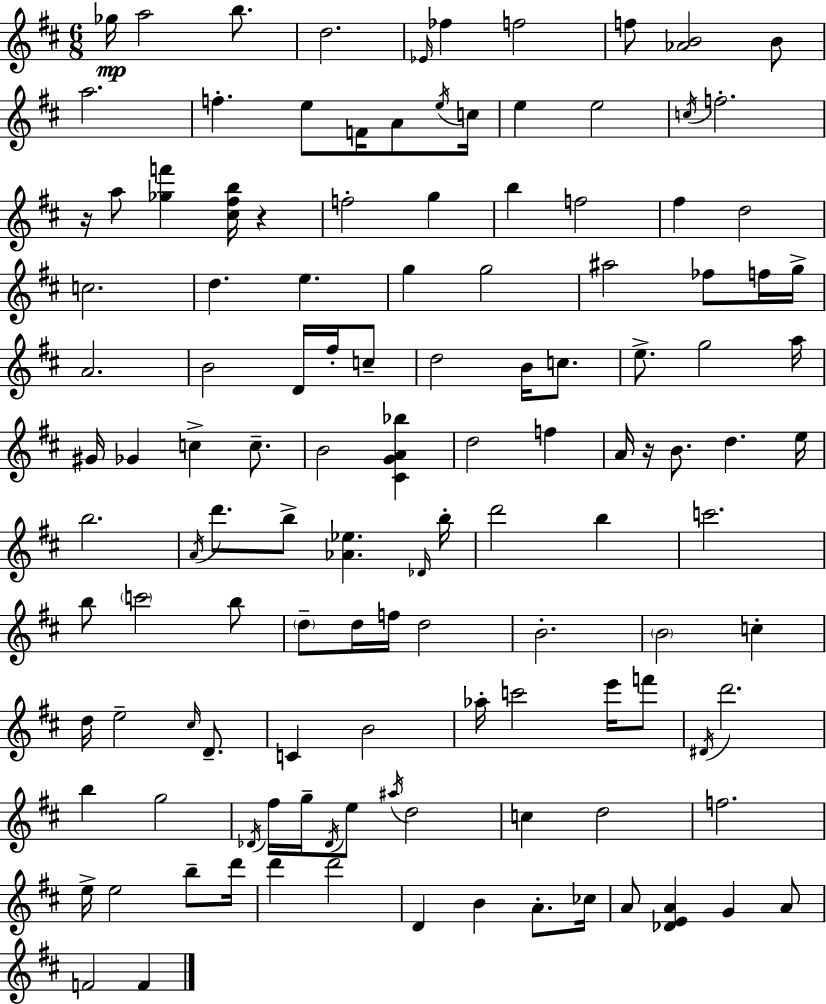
{
  \clef treble
  \numericTimeSignature
  \time 6/8
  \key d \major
  ges''16\mp a''2 b''8. | d''2. | \grace { ees'16 } fes''4 f''2 | f''8 <aes' b'>2 b'8 | \break a''2. | f''4.-. e''8 f'16 a'8 \acciaccatura { e''16 } c''16 | e''4 e''2 | \acciaccatura { c''16 } f''2.-. | \break r16 a''8 <ges'' f'''>4 <cis'' fis'' b''>16 r4 | f''2-. g''4 | b''4 f''2 | fis''4 d''2 | \break c''2. | d''4. e''4. | g''4 g''2 | ais''2 fes''8 f''16 g''16-> | \break a'2. | b'2 d'16 fis''16-. c''8-- | d''2 b'16 c''8. | e''8.-> g''2 a''16 | \break gis'16 ges'4 c''4-> c''8.-- | b'2 <cis' g' a' bes''>4 | d''2 f''4 | a'16 r16 b'8. d''4. e''16 | \break b''2. | \acciaccatura { a'16 } d'''8. b''8-> <aes' ees''>4. \grace { des'16 } b''16-. | d'''2 b''4 | c'''2. | \break b''8 \parenthesize c'''2 b''8 | \parenthesize d''8-- d''16 f''16 d''2 | b'2.-. | \parenthesize b'2 c''4-. | \break d''16 e''2-- \grace { cis''16 } d'8.-- | c'4 b'2 | aes''16-. c'''2 e'''16 f'''8 | \acciaccatura { dis'16 } d'''2. | \break b''4 g''2 | \acciaccatura { des'16 } fis''16 g''16-- \acciaccatura { des'16 } e''8 \acciaccatura { ais''16 } d''2 | c''4 d''2 | f''2. | \break e''16-> e''2 b''8-- d'''16 | d'''4 d'''2 | d'4 b'4 a'8.-. ces''16 | a'8 <des' e' a'>4 g'4 a'8 | \break f'2 f'4 | \bar "|."
}